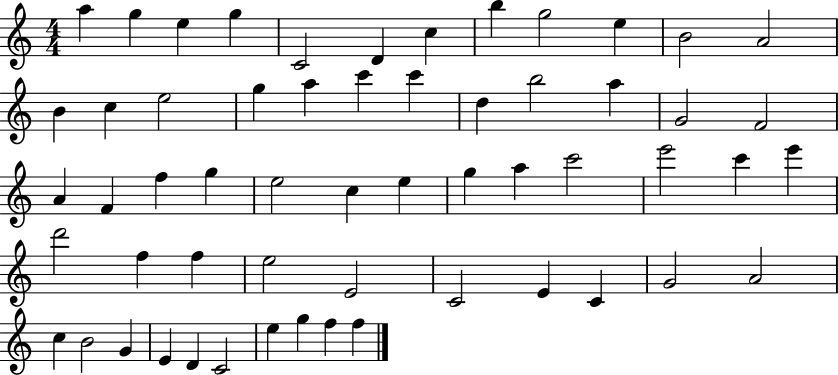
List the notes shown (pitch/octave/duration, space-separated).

A5/q G5/q E5/q G5/q C4/h D4/q C5/q B5/q G5/h E5/q B4/h A4/h B4/q C5/q E5/h G5/q A5/q C6/q C6/q D5/q B5/h A5/q G4/h F4/h A4/q F4/q F5/q G5/q E5/h C5/q E5/q G5/q A5/q C6/h E6/h C6/q E6/q D6/h F5/q F5/q E5/h E4/h C4/h E4/q C4/q G4/h A4/h C5/q B4/h G4/q E4/q D4/q C4/h E5/q G5/q F5/q F5/q